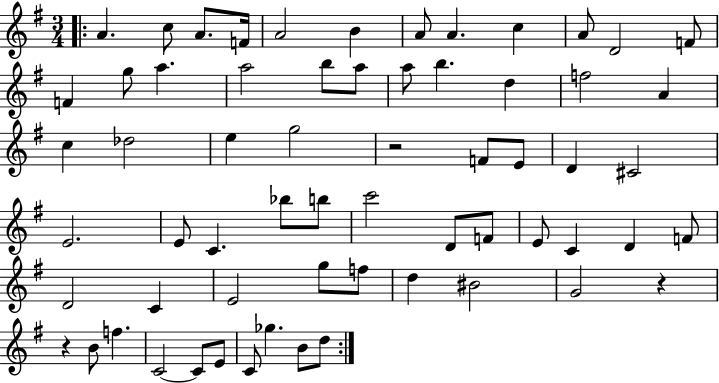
A4/q. C5/e A4/e. F4/s A4/h B4/q A4/e A4/q. C5/q A4/e D4/h F4/e F4/q G5/e A5/q. A5/h B5/e A5/e A5/e B5/q. D5/q F5/h A4/q C5/q Db5/h E5/q G5/h R/h F4/e E4/e D4/q C#4/h E4/h. E4/e C4/q. Bb5/e B5/e C6/h D4/e F4/e E4/e C4/q D4/q F4/e D4/h C4/q E4/h G5/e F5/e D5/q B#4/h G4/h R/q R/q B4/e F5/q. C4/h C4/e E4/e C4/e Gb5/q. B4/e D5/e